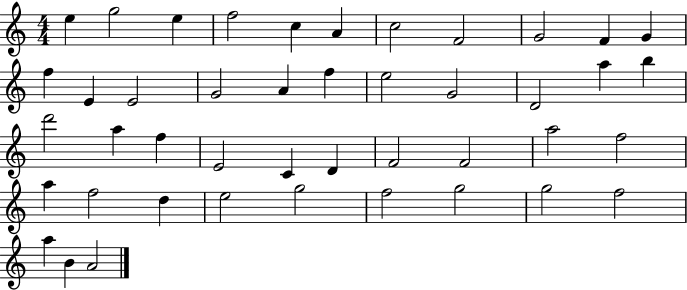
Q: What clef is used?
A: treble